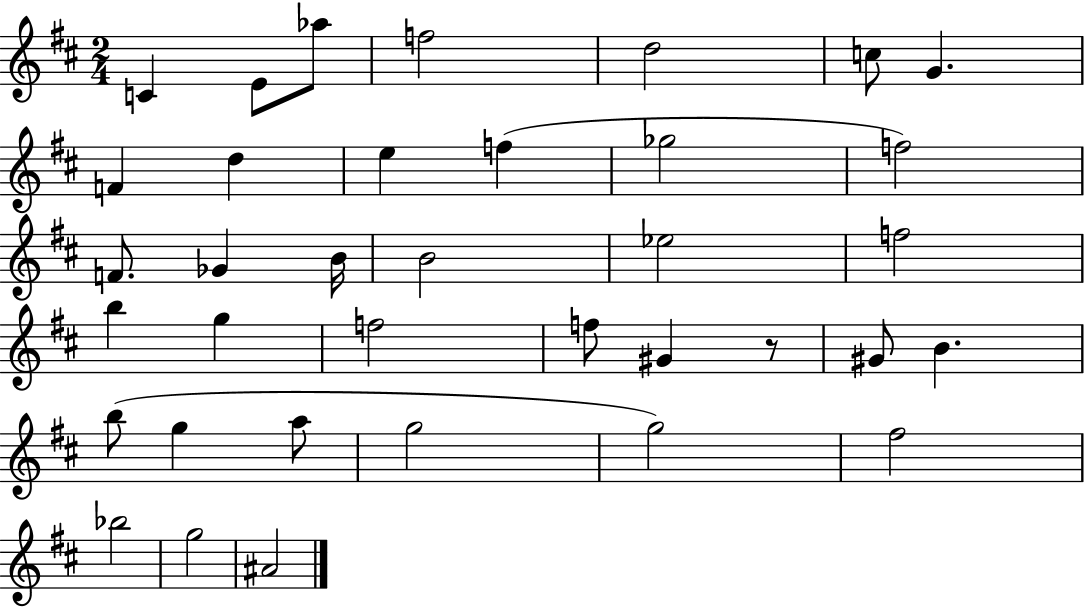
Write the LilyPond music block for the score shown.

{
  \clef treble
  \numericTimeSignature
  \time 2/4
  \key d \major
  c'4 e'8 aes''8 | f''2 | d''2 | c''8 g'4. | \break f'4 d''4 | e''4 f''4( | ges''2 | f''2) | \break f'8. ges'4 b'16 | b'2 | ees''2 | f''2 | \break b''4 g''4 | f''2 | f''8 gis'4 r8 | gis'8 b'4. | \break b''8( g''4 a''8 | g''2 | g''2) | fis''2 | \break bes''2 | g''2 | ais'2 | \bar "|."
}